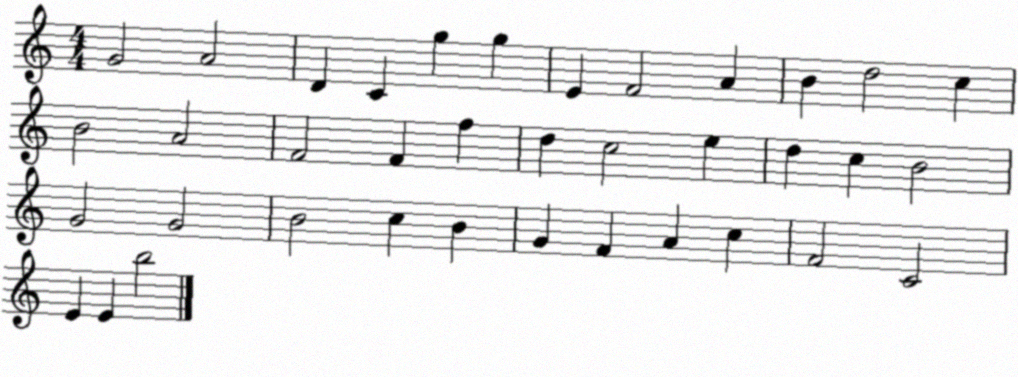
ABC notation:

X:1
T:
M:4/4
L:1/8
K:C
G4 A4 | D2 C2 g2 g2 | E2 F4 A2 | B2 d4 c2 |
B4 A4 | F4 F2 f2 | d2 c4 e2 | d2 c2 B4 |
G4 G4 | B4 c2 B2 | G2 F2 A2 c2 | F4 C4 |
E2 E2 b4 |]